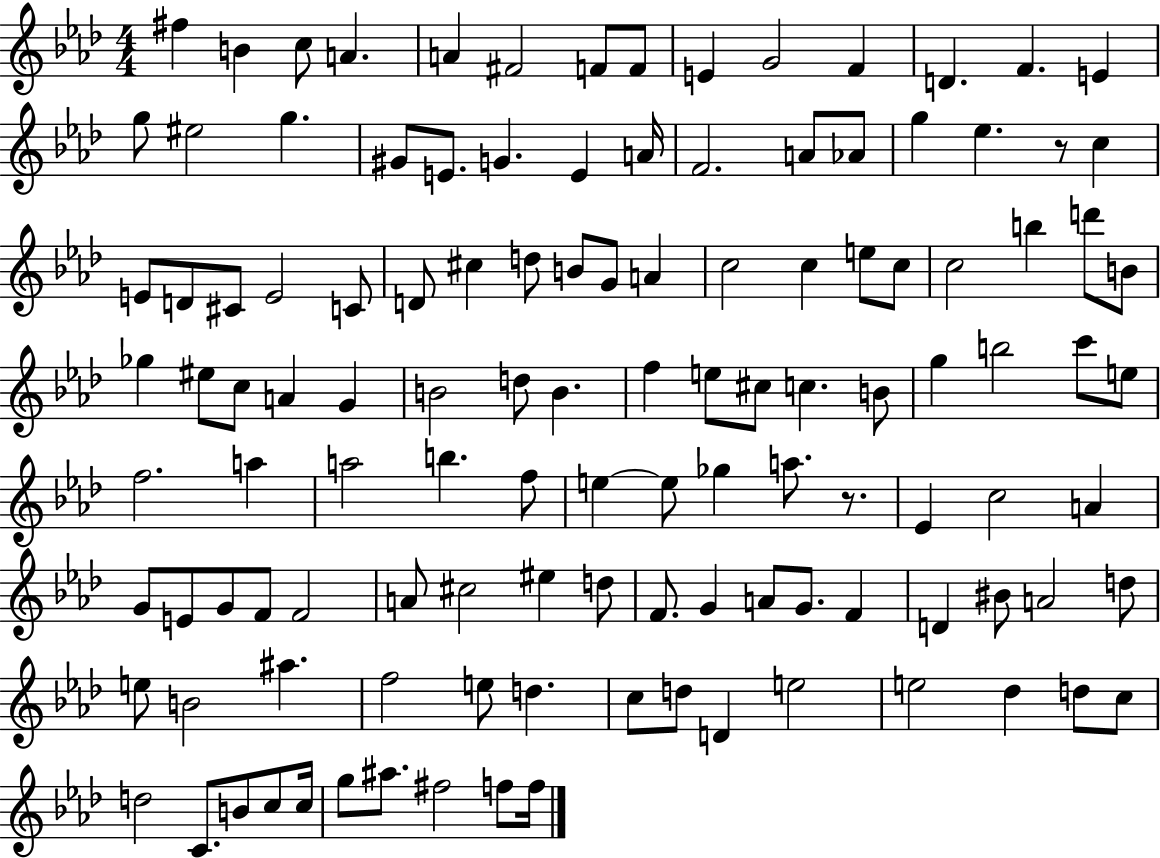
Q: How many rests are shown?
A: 2